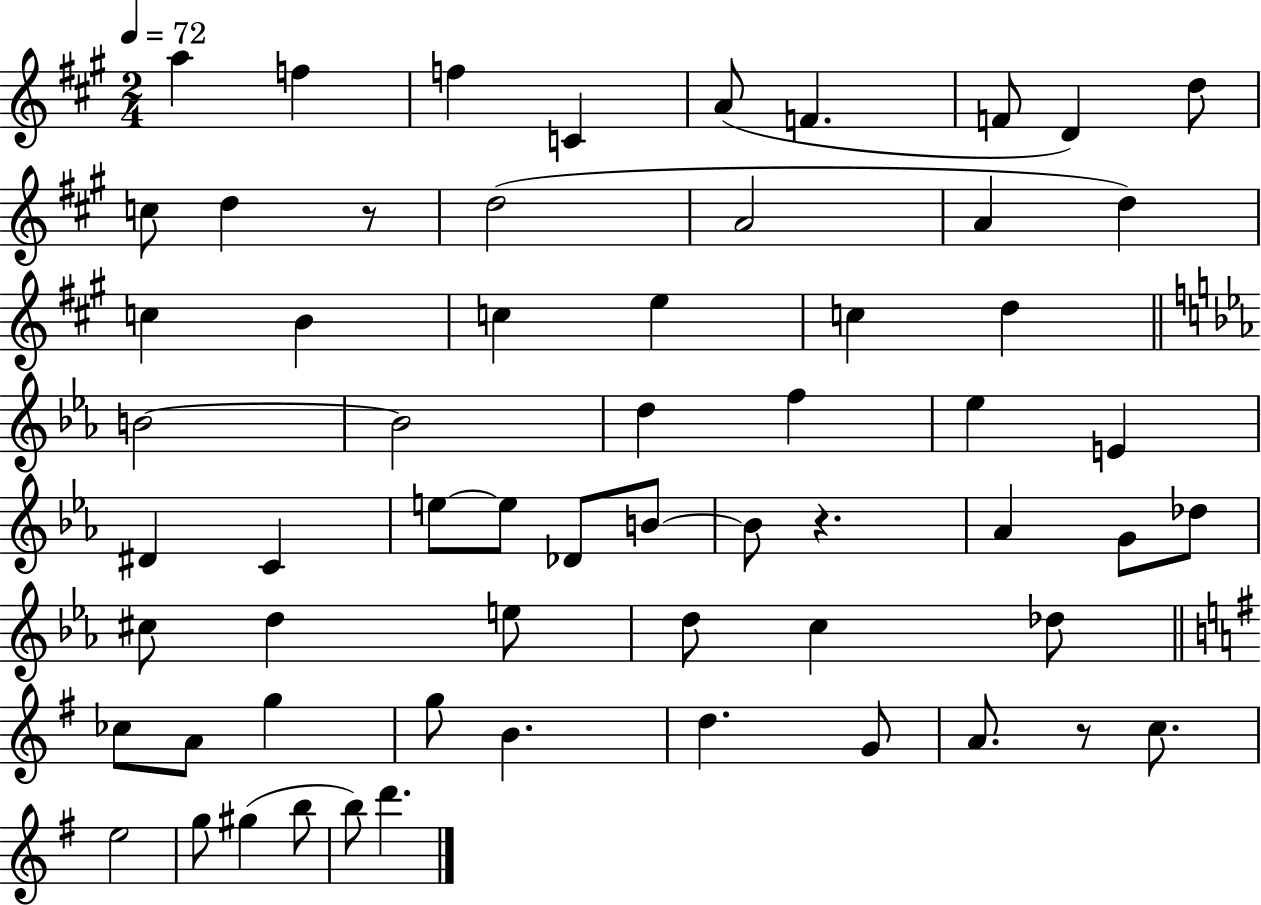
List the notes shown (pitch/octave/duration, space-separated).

A5/q F5/q F5/q C4/q A4/e F4/q. F4/e D4/q D5/e C5/e D5/q R/e D5/h A4/h A4/q D5/q C5/q B4/q C5/q E5/q C5/q D5/q B4/h B4/h D5/q F5/q Eb5/q E4/q D#4/q C4/q E5/e E5/e Db4/e B4/e B4/e R/q. Ab4/q G4/e Db5/e C#5/e D5/q E5/e D5/e C5/q Db5/e Cb5/e A4/e G5/q G5/e B4/q. D5/q. G4/e A4/e. R/e C5/e. E5/h G5/e G#5/q B5/e B5/e D6/q.